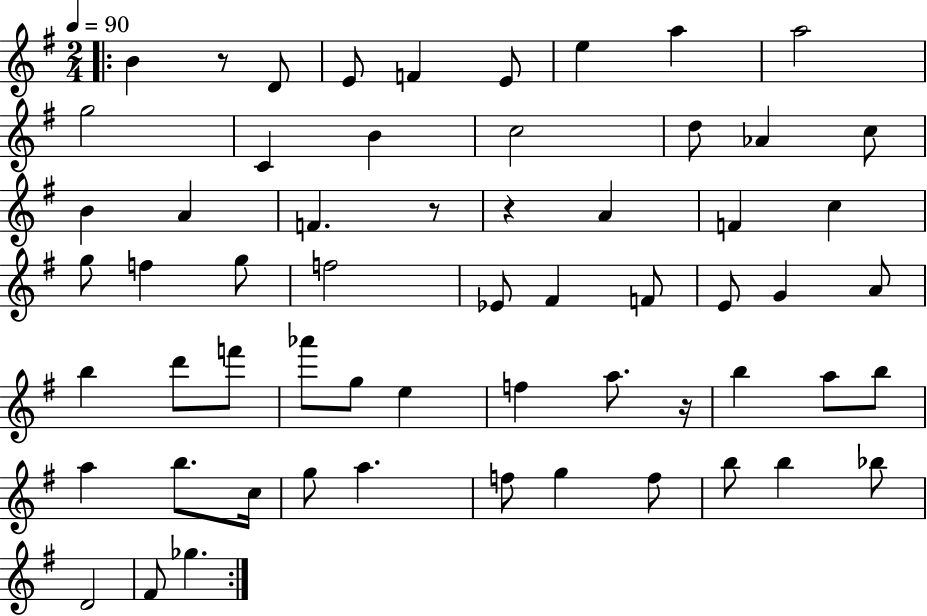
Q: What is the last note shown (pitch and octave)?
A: Gb5